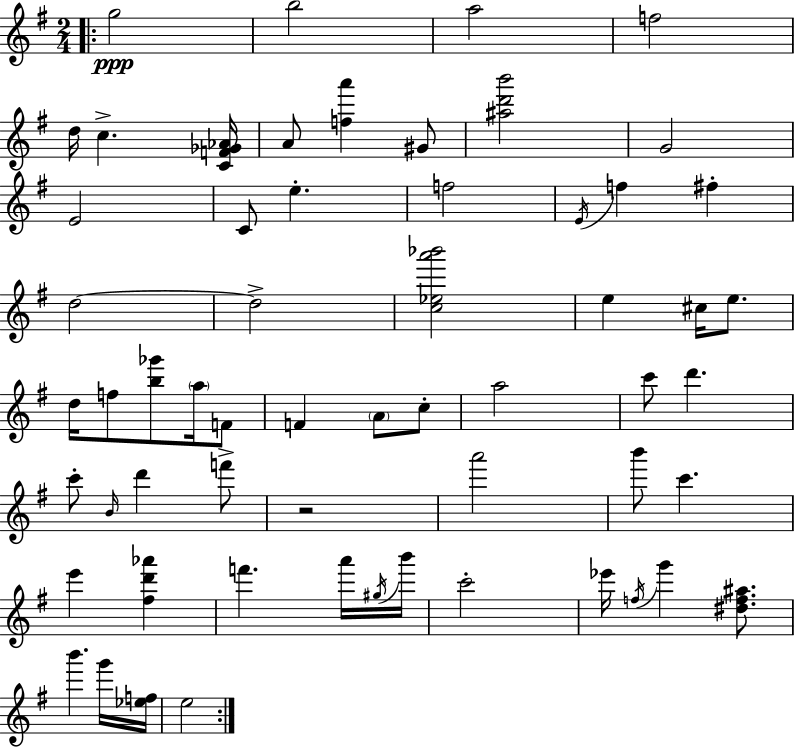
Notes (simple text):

G5/h B5/h A5/h F5/h D5/s C5/q. [C4,F4,Gb4,Ab4]/s A4/e [F5,A6]/q G#4/e [A#5,D6,B6]/h G4/h E4/h C4/e E5/q. F5/h {E4/s} F5/q F#5/q D5/h D5/h [C5,Eb5,A6,Bb6]/h E5/q C#5/s E5/e. D5/s F5/e [B5,Gb6]/e A5/s F4/e F4/q A4/e C5/e A5/h C6/e D6/q. C6/e {B4/s} D6/q F6/e R/h A6/h B6/e C6/q. E6/q [F#5,D6,Ab6]/q F6/q. A6/s {G#5/s} B6/s C6/h Eb6/s {F5/s} G6/q [D#5,F5,A#5]/e. B6/q. G6/s [Eb5,F5]/s E5/h